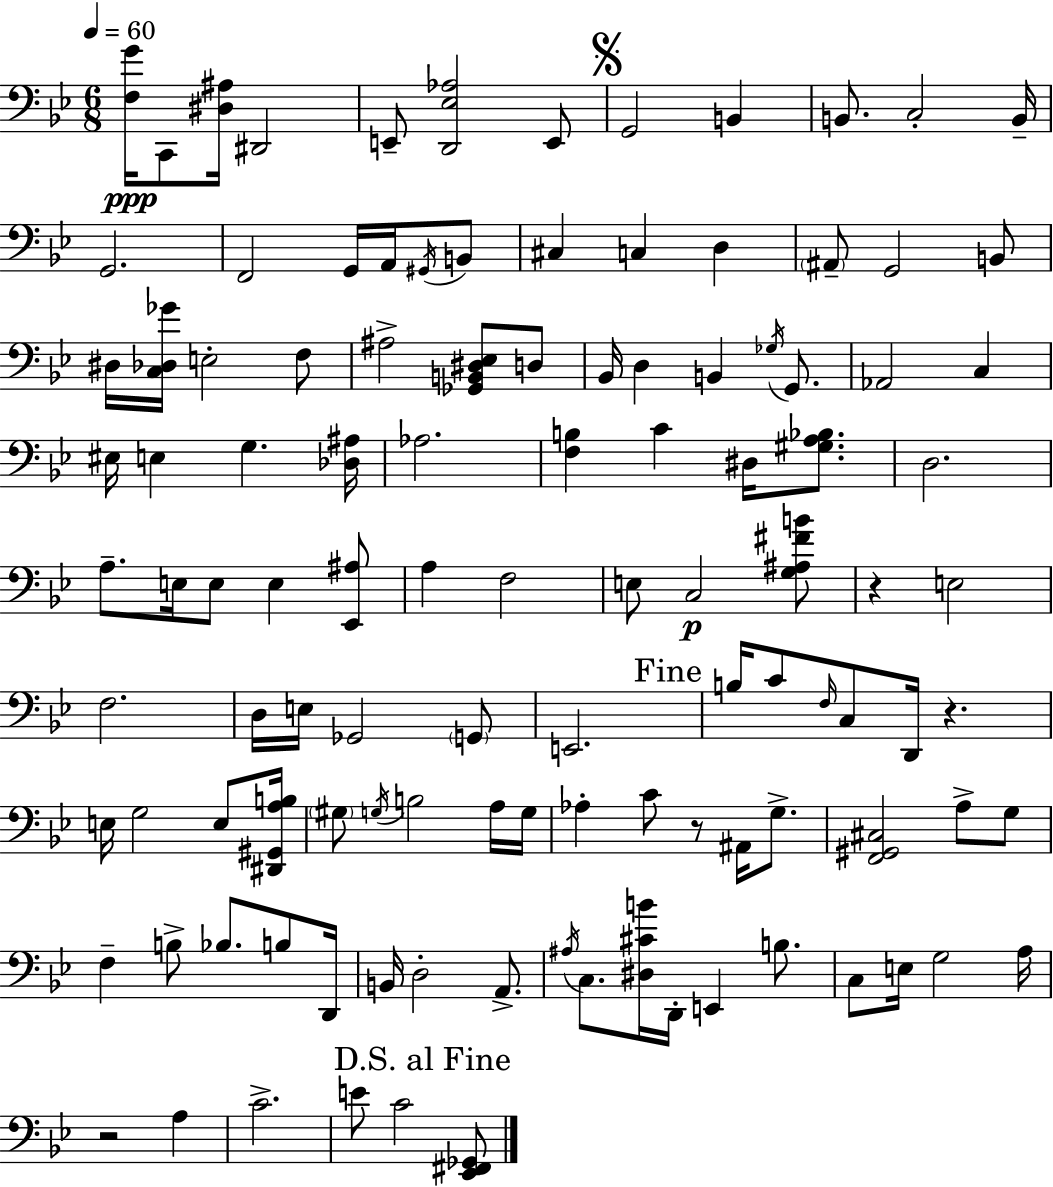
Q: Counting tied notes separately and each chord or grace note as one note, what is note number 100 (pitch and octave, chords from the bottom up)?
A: B3